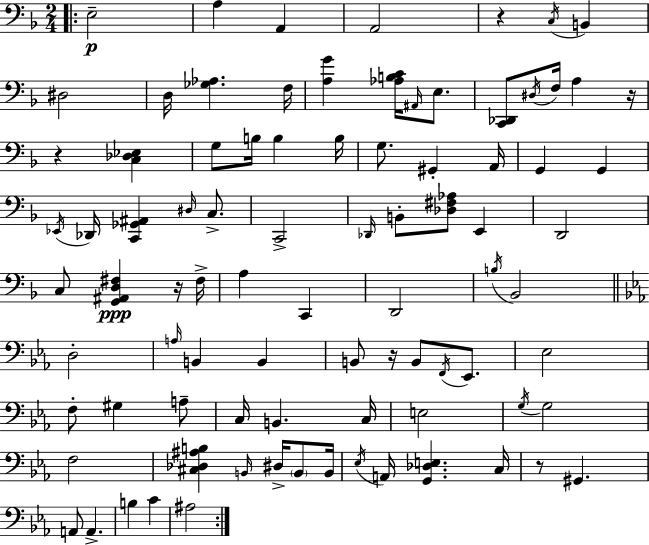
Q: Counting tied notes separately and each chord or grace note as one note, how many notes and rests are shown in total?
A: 87